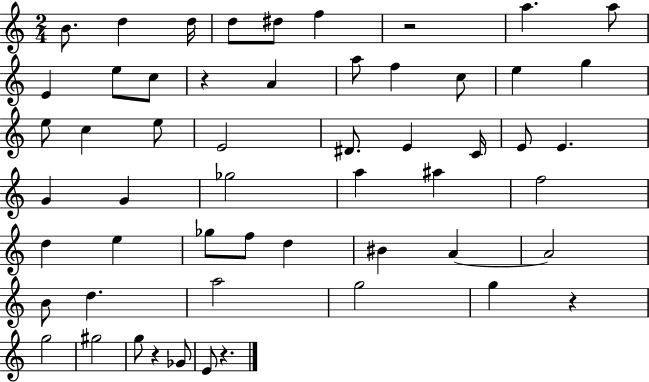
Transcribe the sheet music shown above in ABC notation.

X:1
T:
M:2/4
L:1/8
K:C
B3/2 d2 d/2 | d ^d f2 | z4 | a3 a |
E2 e c | z2 A2 | a f2 c | e2 g2 |
e c2 e | E4 | ^D3/2 E2 C/2 | E E3 |
G2 G2 | _g4 | a2 ^a2 | f4 |
d2 e2 | _g f d2 | ^B2 A2- | A4 |
B d3 | a4 | g4 | g2 z2 |
g4 | ^g4 | g z2 _G | E z3 |]